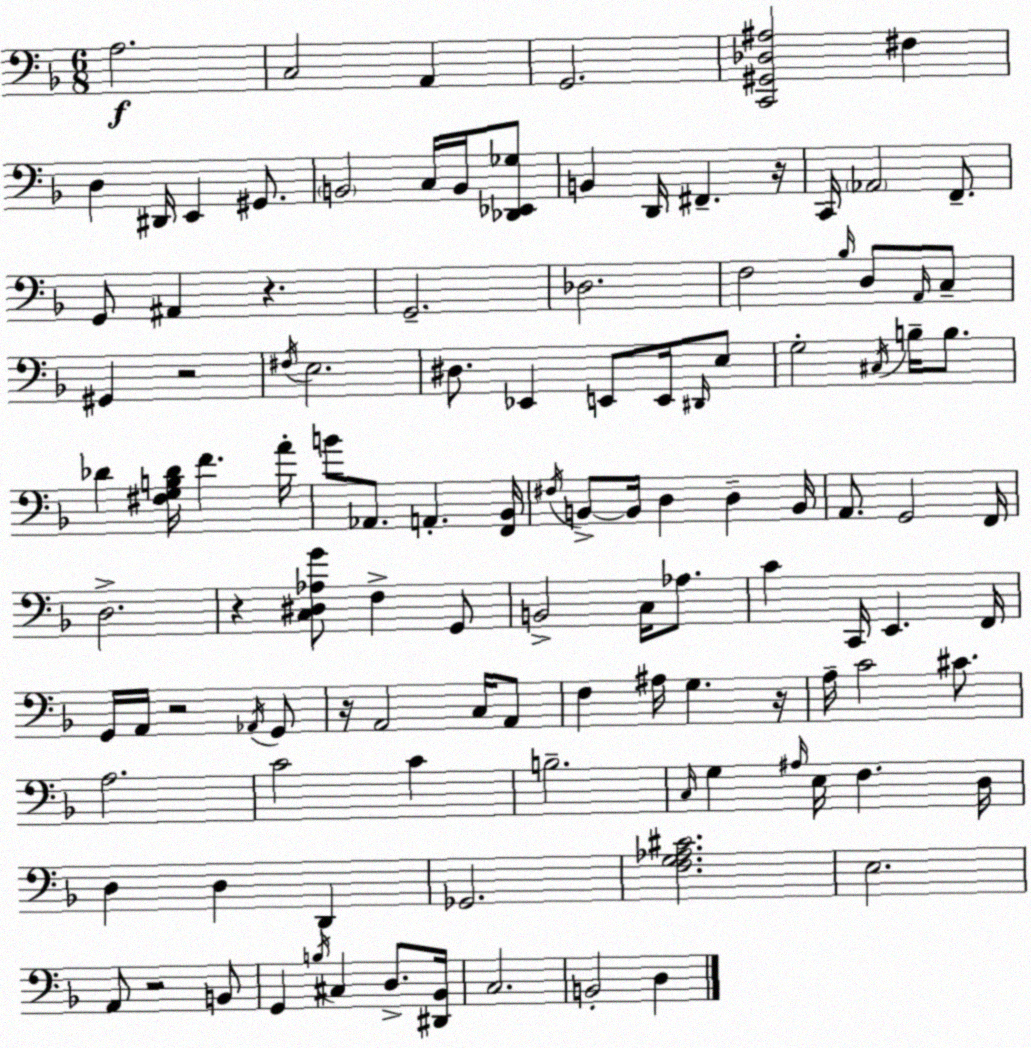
X:1
T:
M:6/8
L:1/8
K:F clef=bass
!f!A,6 | C,4 A,,2 | G,,6 | [C,,^G,,_D,^A,]4 ^F,2 |
D,2 ^D,,/2 E,,2 ^G,,3/2 | =B,,4 C,/2 =B,,/2 [_D,,_E,,_G,] | =B,,2 D,,/2 !tenuto!^F,,3 z/2 | C,,/2 _A,,4 !tenuto!F,,3/2 |
G,, ^A,,2 z3 | !tenuto!G,,6 | _D,6 | F,4 {B,/2} D, {A,,/2} !tenuto!C, |
^G,,2 z4 | {/^F,/2} E,6 | ^D,3/2 _E,,2 =E,, =E,,/2 {^D,,/2} =E, | .G,4 {/^C,/2} !tenuto!=B,/2 =B,3/2 |
_D2 [^F,G,=B,_D]/2 =F3 .A/2 | =B _A,,3/2 .=A,,3 [F,,_B,,]/2 | {/^F,/2} !accent!=B,,- =B,,/2 D,2 !tenuto!D,2 =B,,/2 | A,,3/2 G,,4 F,,/2 |
!accent!D,6 | z2 [C,^D,_A,G] !accent!F,2 G,, | !accent!=B,,4 C,/2 _A,3/2 | C2 C,,/2 E,,3 F,,/2 |
G,,/2 A,,/2 z4 {/_A,,/2} G,, | z/2 A,,4 C,/2 A,, | F,2 ^A,/2 G,3 z/2 | !tenuto!A,/2 C4 ^C3/2 |
A,6 | C4 C2 | !tenuto!=B,6 | {C,/2} G,2 {^A,/2} E,/2 F,3 D,/2 |
D,2 D,2 D,,2 | _G,,6 | [F,G,_A,^C]6 | E,6 |
A,, z4 =B,, | G,,2 {/=B,/2} ^C,2 !accent!D,3/2 [^D,,_B,,]/2 | C,6 | .=B,,4 D,2 |]